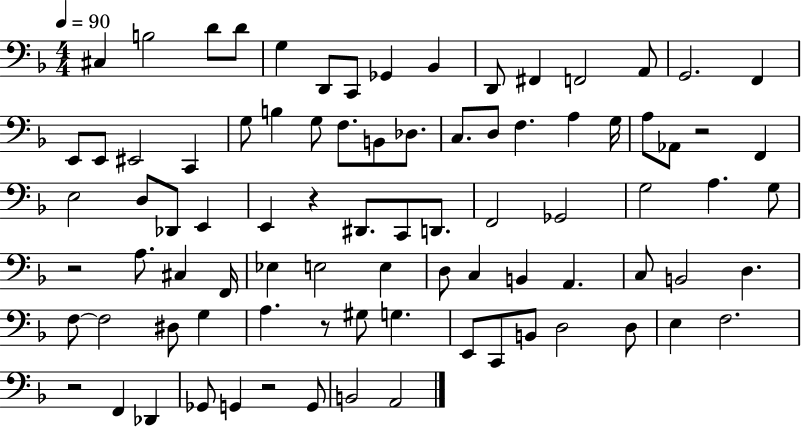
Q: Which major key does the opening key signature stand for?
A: F major